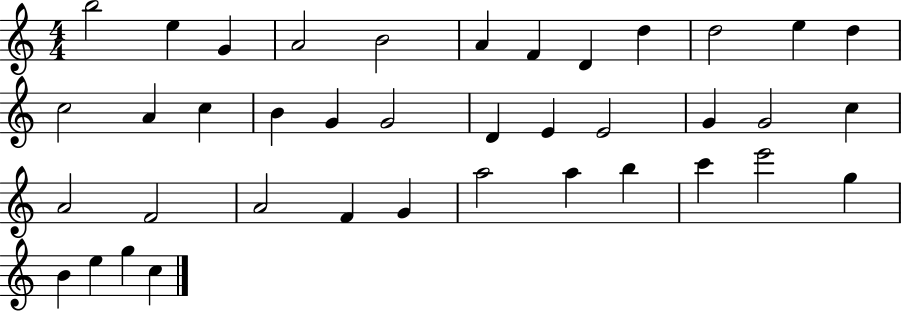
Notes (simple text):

B5/h E5/q G4/q A4/h B4/h A4/q F4/q D4/q D5/q D5/h E5/q D5/q C5/h A4/q C5/q B4/q G4/q G4/h D4/q E4/q E4/h G4/q G4/h C5/q A4/h F4/h A4/h F4/q G4/q A5/h A5/q B5/q C6/q E6/h G5/q B4/q E5/q G5/q C5/q